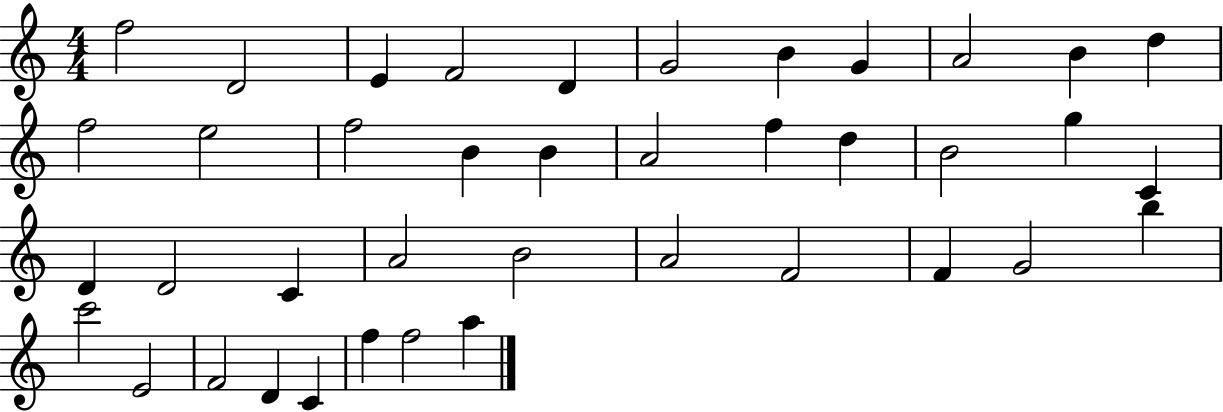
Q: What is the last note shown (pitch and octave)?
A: A5